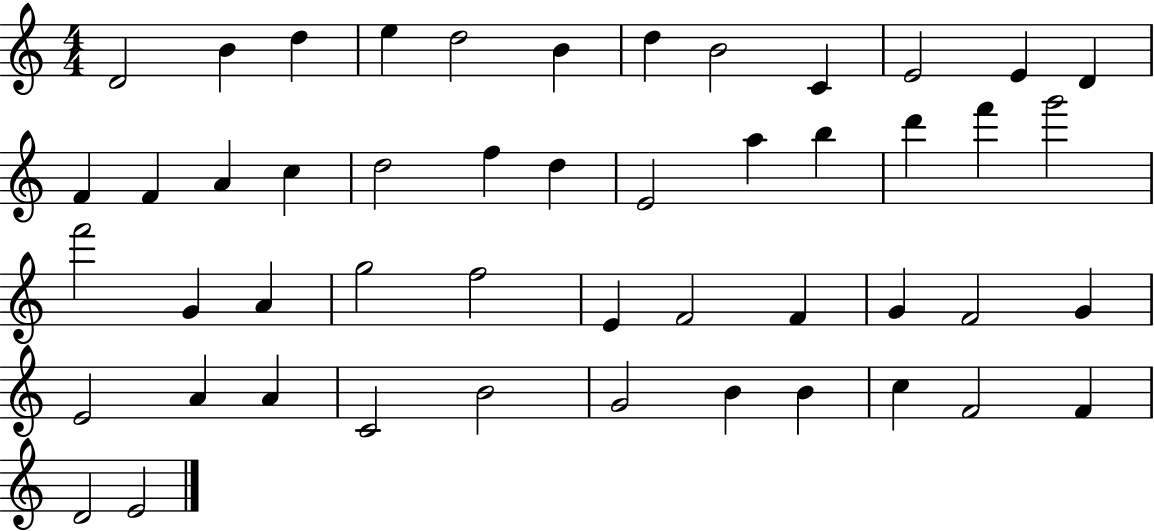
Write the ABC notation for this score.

X:1
T:
M:4/4
L:1/8
K:C
D4 B2 d2 | e2 d4 B2 | d2 B4 C2 | E4 E2 D2 |
F2 F2 A2 c2 | d4 f2 d2 | E4 a2 b2 | d'2 f'2 g'4 |
f'4 G2 A2 | g4 f4 | E2 F4 F2 | G2 F4 G2 |
E4 A2 A2 | C4 B4 | G4 B2 B2 | c2 F4 F2 |
D4 E4 |]